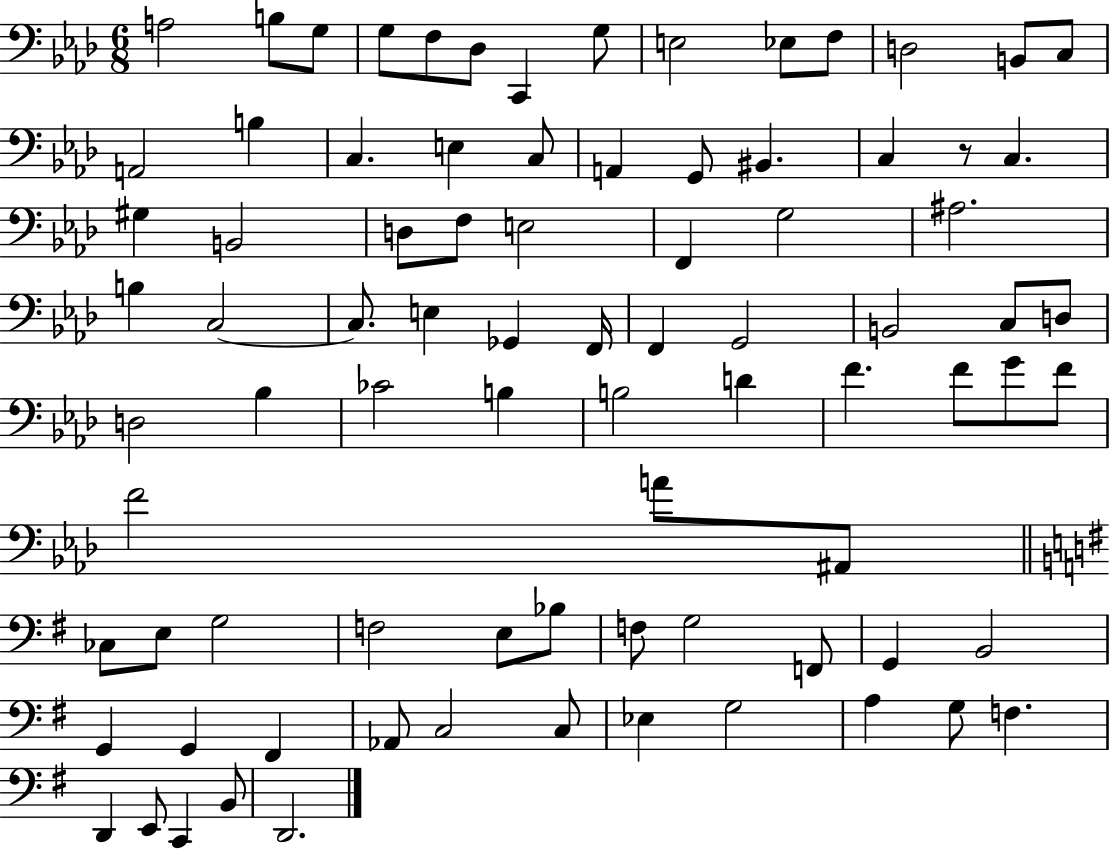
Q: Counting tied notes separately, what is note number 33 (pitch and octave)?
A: B3